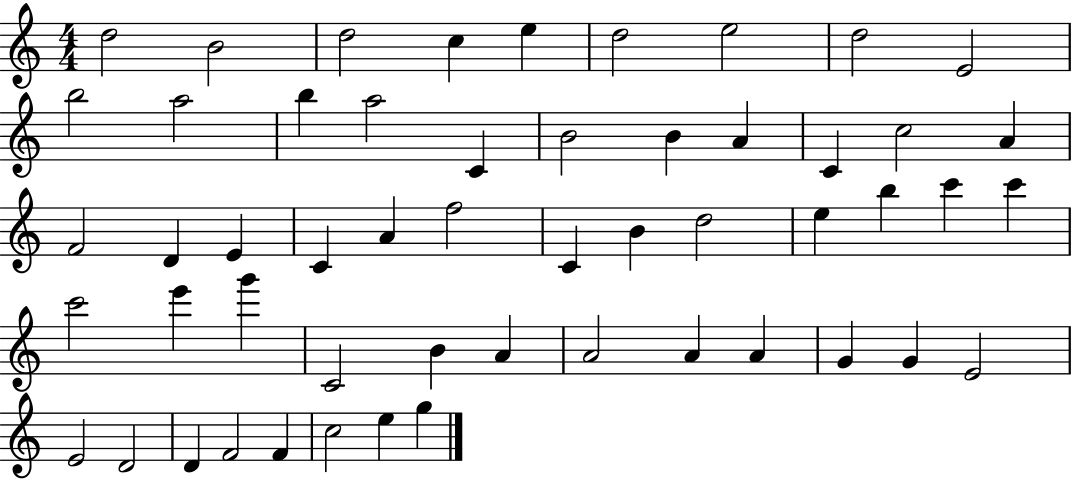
{
  \clef treble
  \numericTimeSignature
  \time 4/4
  \key c \major
  d''2 b'2 | d''2 c''4 e''4 | d''2 e''2 | d''2 e'2 | \break b''2 a''2 | b''4 a''2 c'4 | b'2 b'4 a'4 | c'4 c''2 a'4 | \break f'2 d'4 e'4 | c'4 a'4 f''2 | c'4 b'4 d''2 | e''4 b''4 c'''4 c'''4 | \break c'''2 e'''4 g'''4 | c'2 b'4 a'4 | a'2 a'4 a'4 | g'4 g'4 e'2 | \break e'2 d'2 | d'4 f'2 f'4 | c''2 e''4 g''4 | \bar "|."
}